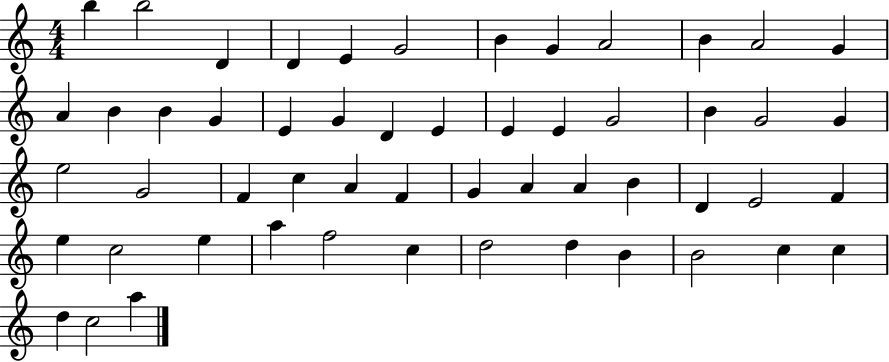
{
  \clef treble
  \numericTimeSignature
  \time 4/4
  \key c \major
  b''4 b''2 d'4 | d'4 e'4 g'2 | b'4 g'4 a'2 | b'4 a'2 g'4 | \break a'4 b'4 b'4 g'4 | e'4 g'4 d'4 e'4 | e'4 e'4 g'2 | b'4 g'2 g'4 | \break e''2 g'2 | f'4 c''4 a'4 f'4 | g'4 a'4 a'4 b'4 | d'4 e'2 f'4 | \break e''4 c''2 e''4 | a''4 f''2 c''4 | d''2 d''4 b'4 | b'2 c''4 c''4 | \break d''4 c''2 a''4 | \bar "|."
}